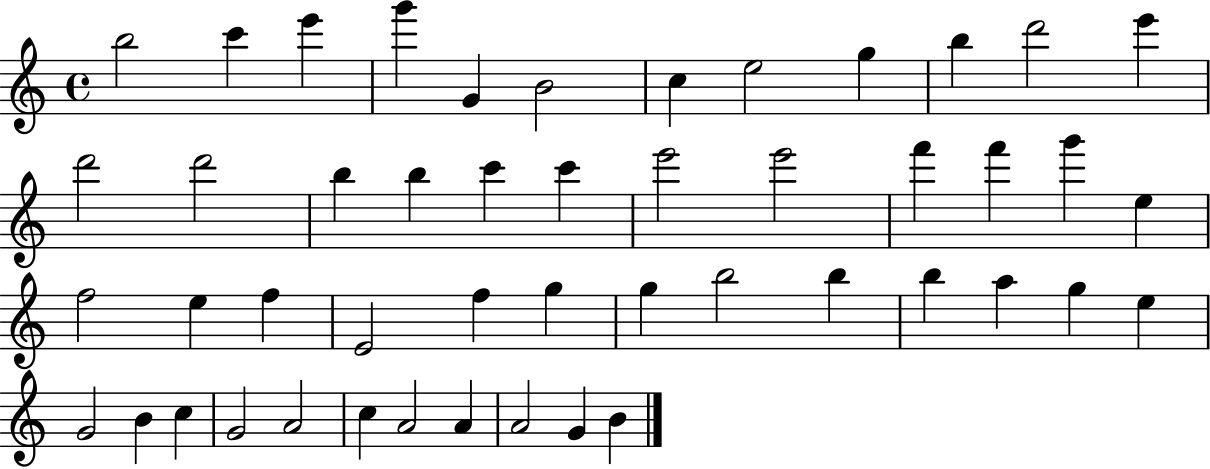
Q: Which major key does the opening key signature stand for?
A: C major